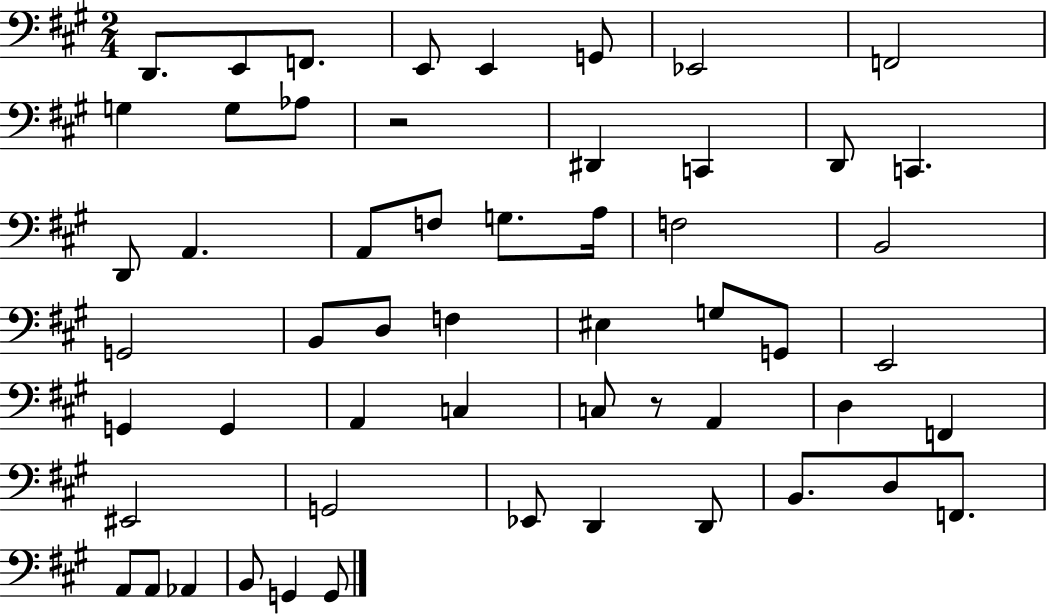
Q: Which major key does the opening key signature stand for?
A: A major